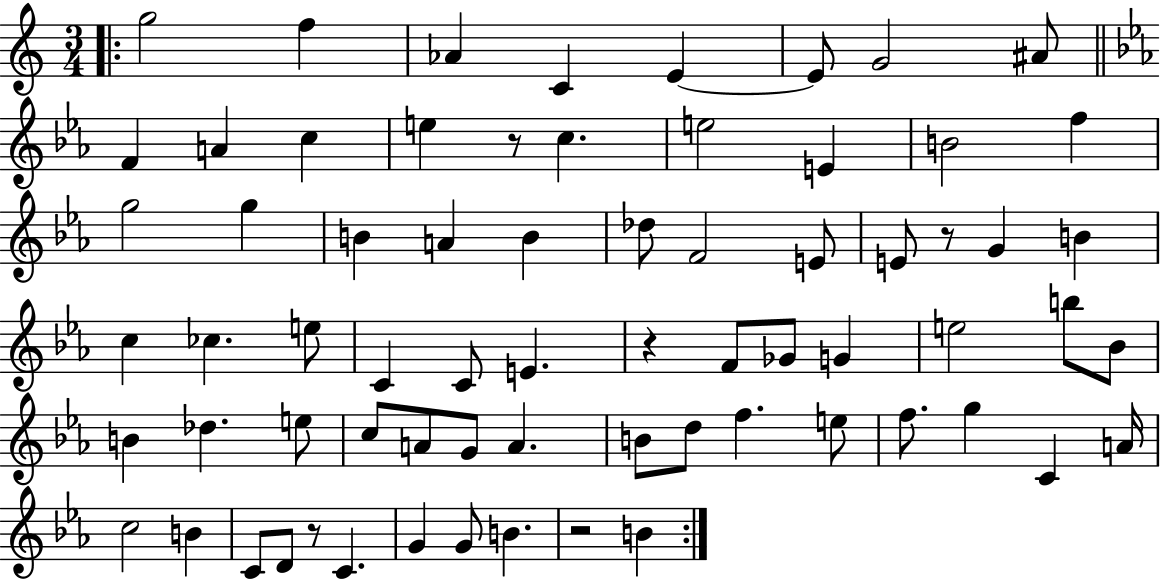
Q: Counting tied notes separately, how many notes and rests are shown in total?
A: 69